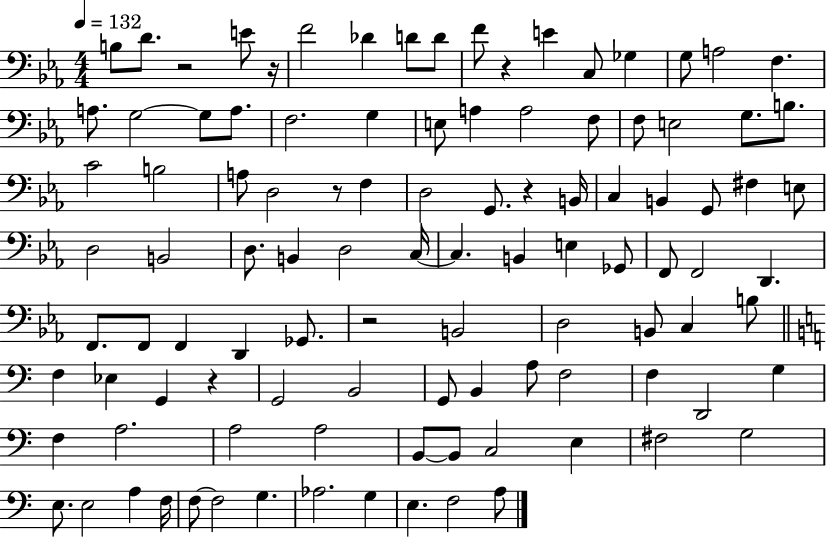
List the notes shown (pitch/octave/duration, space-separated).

B3/e D4/e. R/h E4/e R/s F4/h Db4/q D4/e D4/e F4/e R/q E4/q C3/e Gb3/q G3/e A3/h F3/q. A3/e. G3/h G3/e A3/e. F3/h. G3/q E3/e A3/q A3/h F3/e F3/e E3/h G3/e. B3/e. C4/h B3/h A3/e D3/h R/e F3/q D3/h G2/e. R/q B2/s C3/q B2/q G2/e F#3/q E3/e D3/h B2/h D3/e. B2/q D3/h C3/s C3/q. B2/q E3/q Gb2/e F2/e F2/h D2/q. F2/e. F2/e F2/q D2/q Gb2/e. R/h B2/h D3/h B2/e C3/q B3/e F3/q Eb3/q G2/q R/q G2/h B2/h G2/e B2/q A3/e F3/h F3/q D2/h G3/q F3/q A3/h. A3/h A3/h B2/e B2/e C3/h E3/q F#3/h G3/h E3/e. E3/h A3/q F3/s F3/e F3/h G3/q. Ab3/h. G3/q E3/q. F3/h A3/e